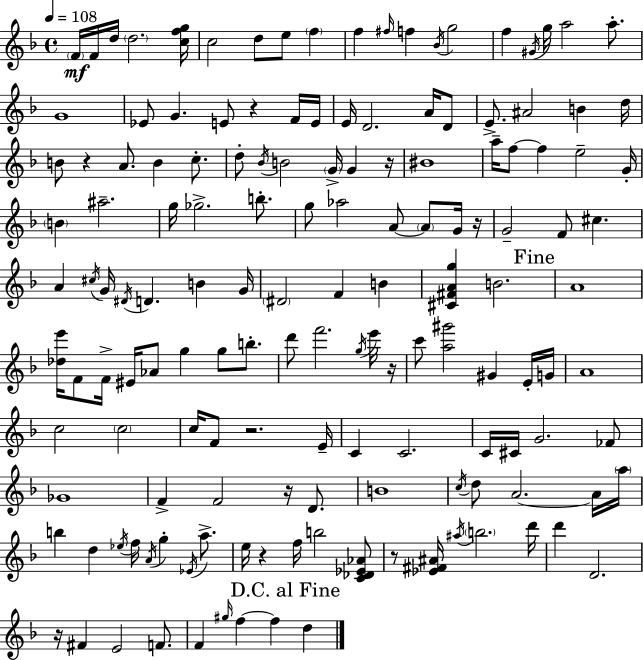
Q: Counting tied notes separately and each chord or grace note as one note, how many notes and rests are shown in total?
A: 149